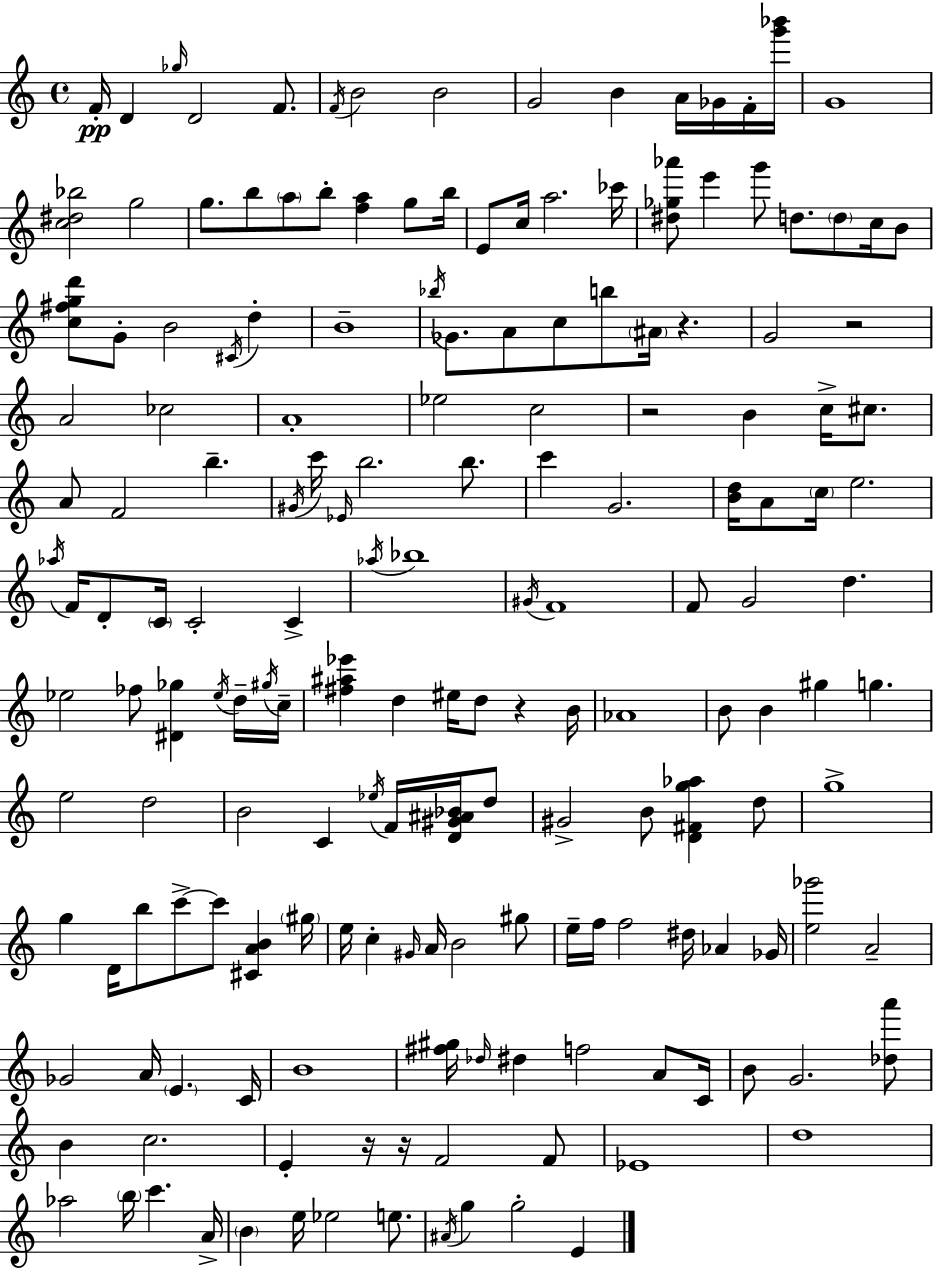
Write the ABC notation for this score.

X:1
T:
M:C
L:1/8
K:C
!pp!.F/2 D2 {_g/2} D4 F3/2 | {/F/2} B4 B4 | G4 B2 A/2 _G/2 .F/2 [=g'_b']/2 | G8 |
[c^d_b]4 g4 | g3/2 b a .b [fa]2 g b/2 | E c/2 a6 _c'/2 | [^d_g_a'] e'2 =g' =d3/2 =d c/2 B |
[c^fgd'] .G B4 {/^C/2} .d2 | !tenuto!B8 | {/_b/2} _G3/2 A c =b ^A/2 z3 | G4 z4 |
A4 _c4 | .A8 | _e4 c4 | z4 B2 !accent!c/2 ^c3/2 |
A F4 !tenuto!b3 | {/^G/2} c'/2 {_E/2} b6 b3/2 | c'2 G6 | [Bd]/2 A c/2 e6 |
{/_a/2} F/2 .D C/2 .C4 !accent!C2 | {/_a/2} _b8 | {/^G/2} F8 | F G4 d3 |
_e4 _f [^D_g]2 {/_e/2} !tenuto!=d/2 {/^g/2} !tenuto!c/2 | [^f^a_e']2 d2 ^e/2 d z2 B/2 | _A8 | B B2 ^g2 =g3 |
e4 d4 | B4 C2 {/_e/2} F/2 [D^G^A_B]/2 d | !accent!^G4 B [D^F=g_a]2 d | !accent!g8 |
g2 D/2 b !accent!c'- c' [^CAB]2 ^g/2 | e/2 .c2 {^G/2} A/2 B4 ^g | !tenuto!e/2 f/2 f4 ^d/2 _A2 _G/2 | [e_g']4 !tenuto!A4 |
_G4 A/2 E3 C/2 | B8 | [^f^g]/2 {_d/2} ^d2 =f4 A C/2 | B G6 [_da'] |
B2 c6 | .E2 z/2 z/2 F4 F | _E8 | d8 |
_a4 b/2 c'3 !accent!=A/2 | B2 e/2 _e4 =e3/2 | {/^A/2} g2 .g4 E2 |]